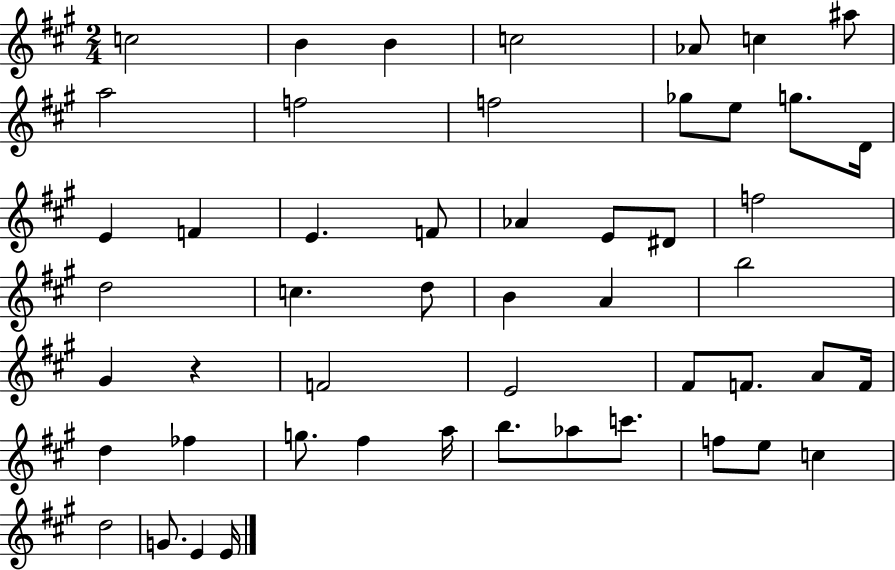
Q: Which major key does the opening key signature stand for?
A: A major